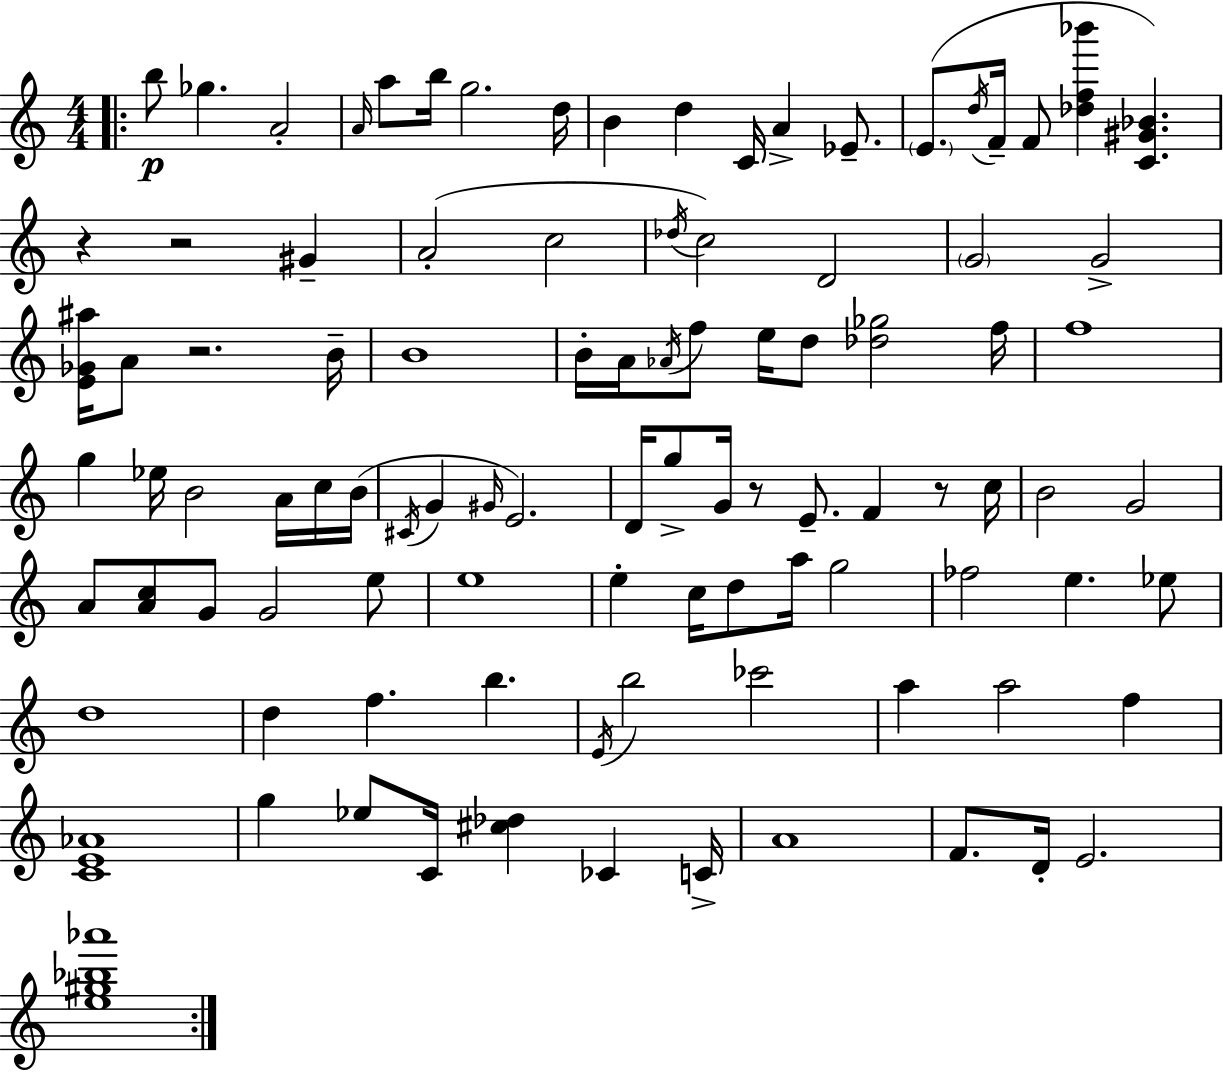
X:1
T:
M:4/4
L:1/8
K:Am
|: !p!b _g3 .A4 | {A/2} a b/2 g6 d/2 | B2 d2 C/2 !accent!A2 !tenuto!_E3/2 | (E3/2 {/d/2} !tenuto!F/2 F [_df_b']2 [C^G_B]3) |
z2 z4 !tenuto!^G2 | (.A4 c4 | {/_d/2} c4) =D4 | G4 !accent!G4 |
[E_G^a]/2 =A z6 !tenuto!B/2 | B8 | .B/2 A/2 {/_A/2} f e/2 d [_d_g]4 f/2 | f8 |
g2 _e/2 B4 A/2 c/2 (B/2 | {/^C/2} G2 {^G/2} E6) | D/2 !accent!g G/2 z !tenuto!E3/2 F2 z c/2 | B4 G4 |
A [Ac] G G4 e | e8 | .e2 c/2 d a/2 g4 | _f4 e3 _e |
d8 | d2 f3 b3 | {/E/2} b4 _c'4 | a2 a4 f2 |
[CE_A]8 | g2 _e C/2 [^c_d]2 _C2 !accent!=C/2 | A8 | F3/2 .D/2 E6 |
[e^g_b_a']8 :|